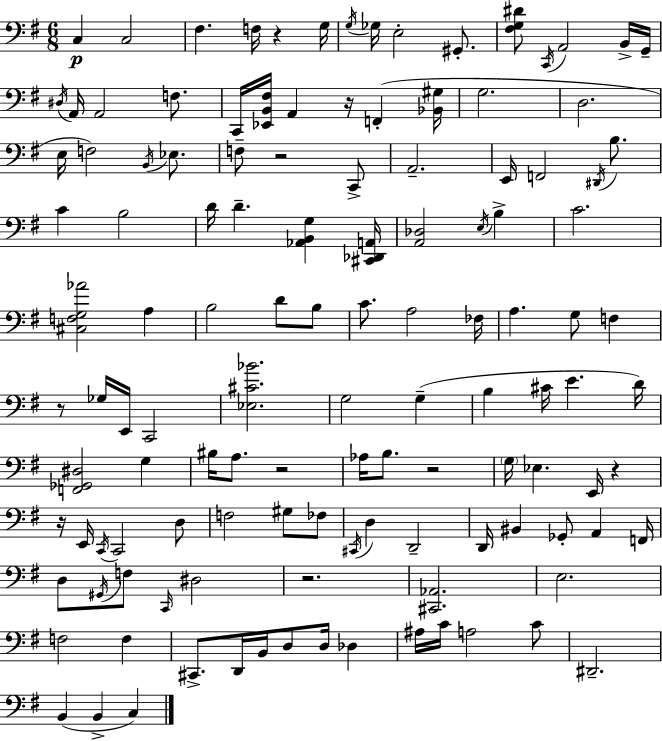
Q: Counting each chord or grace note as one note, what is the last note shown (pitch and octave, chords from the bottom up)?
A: C3